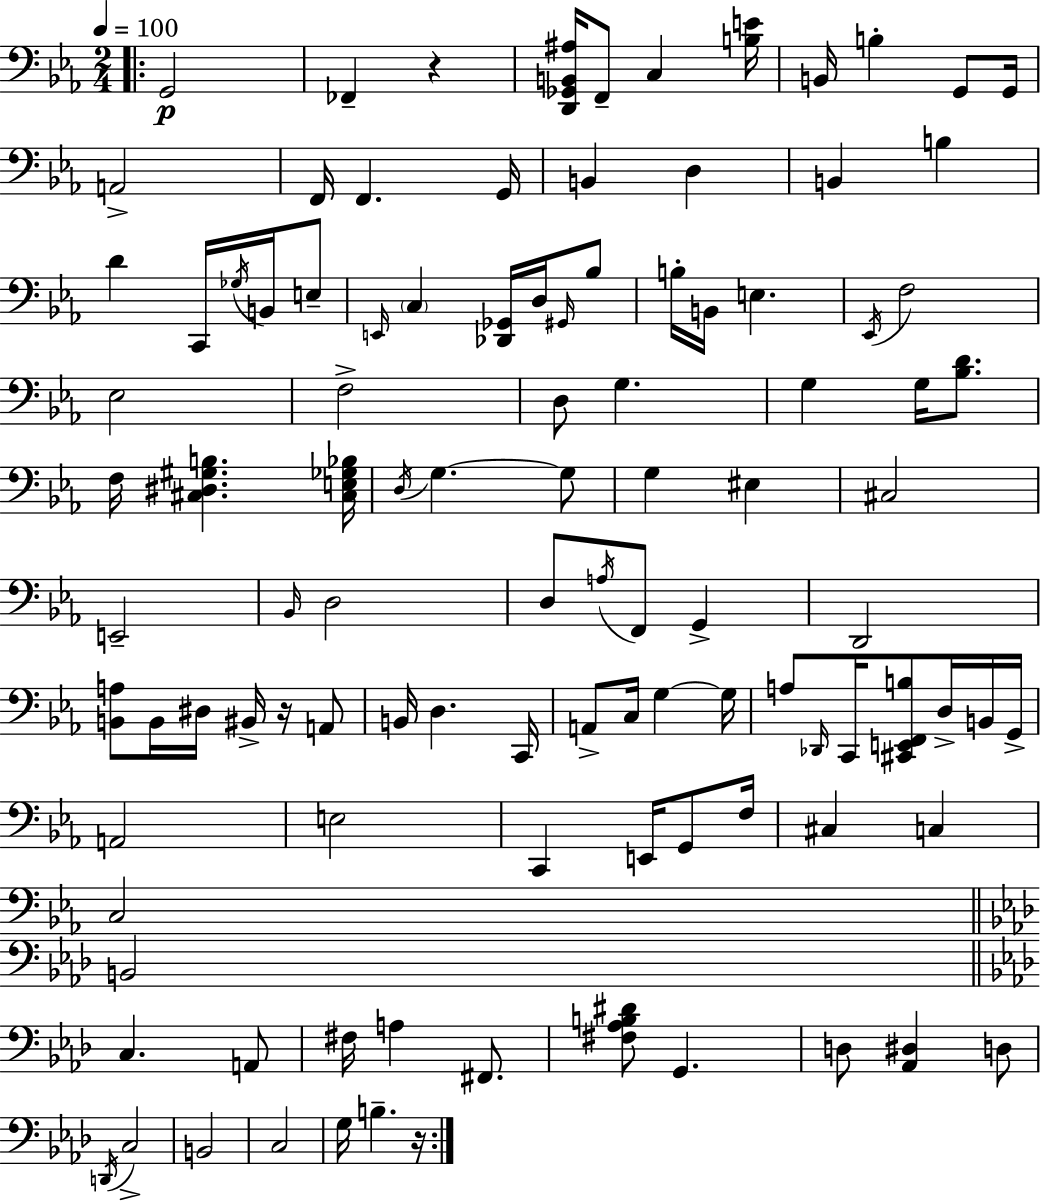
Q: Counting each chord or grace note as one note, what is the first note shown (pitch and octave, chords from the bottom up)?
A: G2